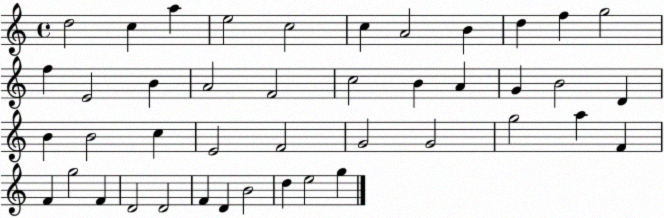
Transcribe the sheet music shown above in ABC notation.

X:1
T:
M:C
L:1/8
K:C
d4 c2 a2 | e4 c4 | c2 A4 B2 | d2 f2 g4 |
f2 E4 B2 | A4 F4 | c4 B2 A2 | G2 B4 D2 |
B2 B4 c2 | E4 F4 | G4 G4 | g4 a2 F2 |
F2 g4 F2 | D4 D4 | F2 D2 B4 | d2 e4 g2 |]